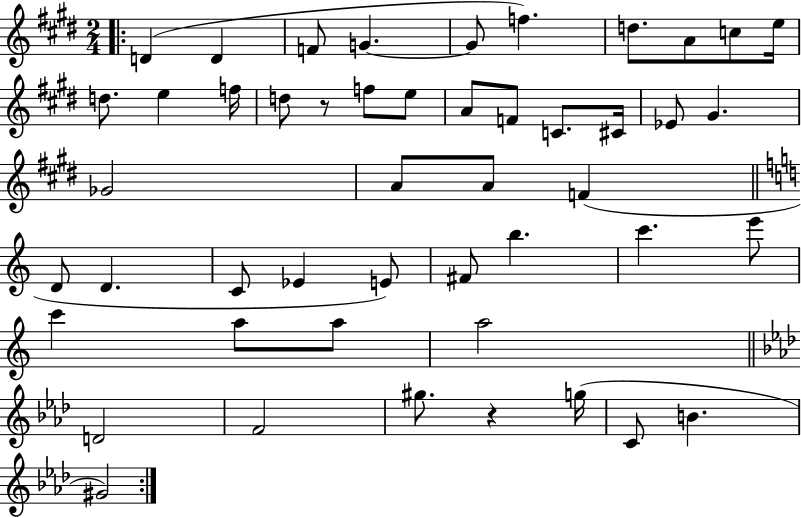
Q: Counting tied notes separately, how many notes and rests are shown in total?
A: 48